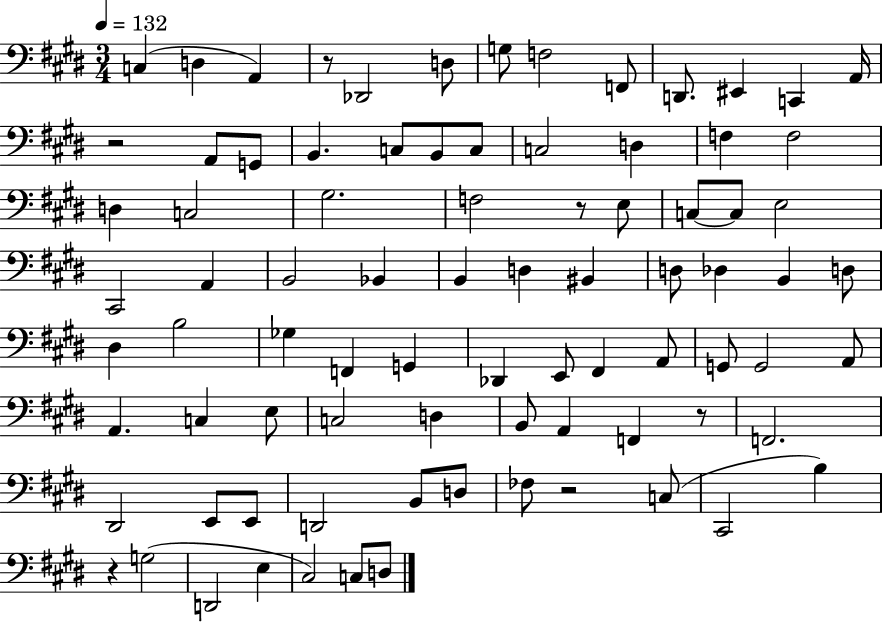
{
  \clef bass
  \numericTimeSignature
  \time 3/4
  \key e \major
  \tempo 4 = 132
  c4( d4 a,4) | r8 des,2 d8 | g8 f2 f,8 | d,8. eis,4 c,4 a,16 | \break r2 a,8 g,8 | b,4. c8 b,8 c8 | c2 d4 | f4 f2 | \break d4 c2 | gis2. | f2 r8 e8 | c8~ c8 e2 | \break cis,2 a,4 | b,2 bes,4 | b,4 d4 bis,4 | d8 des4 b,4 d8 | \break dis4 b2 | ges4 f,4 g,4 | des,4 e,8 fis,4 a,8 | g,8 g,2 a,8 | \break a,4. c4 e8 | c2 d4 | b,8 a,4 f,4 r8 | f,2. | \break dis,2 e,8 e,8 | d,2 b,8 d8 | fes8 r2 c8( | cis,2 b4) | \break r4 g2( | d,2 e4 | cis2) c8 d8 | \bar "|."
}